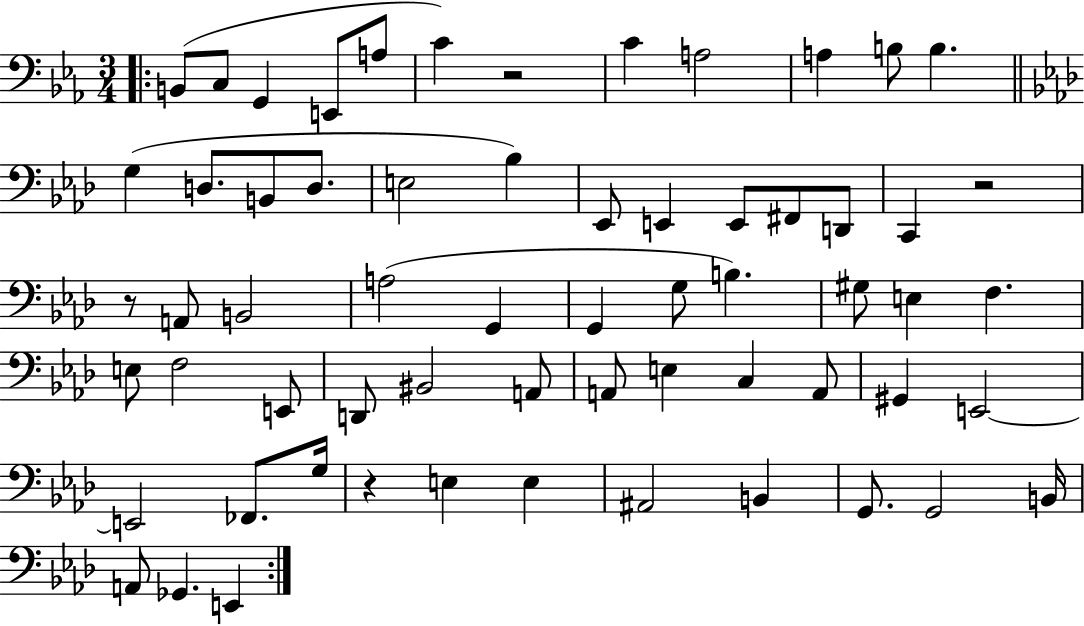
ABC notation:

X:1
T:
M:3/4
L:1/8
K:Eb clef=bass
|: (=B,, C, G,,2 =E,, =A, | C2) z4 | C2 =A,4 | =A,2 =B, =B,3 ||
K:Ab clef=bass
(G,2 =D,3/2 =B,, =D,3/2 | =E,4 B,2) | E,, =E,,2 =E,, ^F,, =D,, | C,,2 z4 |
z =A,, =B,,4 | (=A,4 G,,2 | G,,2 G, =B,3) | ^G, =E,2 F,3 |
=E, F,4 =E,, | =D,, ^B,,4 =A,, | =A,, =E,2 C,2 =A,, | ^G,,2 =E,,4- |
=E,,4 _F,,3/2 G,/2 | z2 =E,2 =E,2 | ^A,,4 =B,,2 | G,,3/2 G,,4 =B,,/2 |
=A,, _G,,3 =E,,2 :|